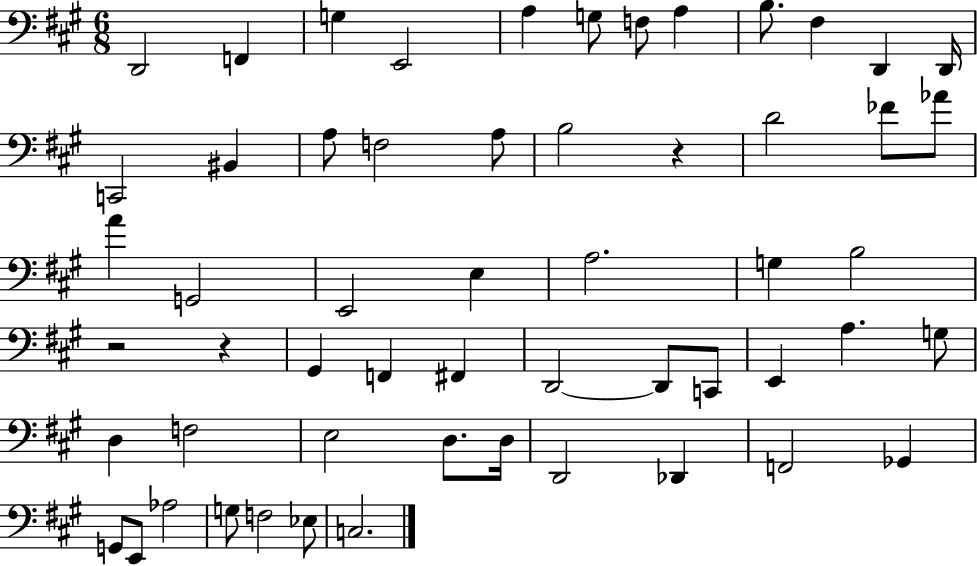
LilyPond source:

{
  \clef bass
  \numericTimeSignature
  \time 6/8
  \key a \major
  d,2 f,4 | g4 e,2 | a4 g8 f8 a4 | b8. fis4 d,4 d,16 | \break c,2 bis,4 | a8 f2 a8 | b2 r4 | d'2 fes'8 aes'8 | \break a'4 g,2 | e,2 e4 | a2. | g4 b2 | \break r2 r4 | gis,4 f,4 fis,4 | d,2~ d,8 c,8 | e,4 a4. g8 | \break d4 f2 | e2 d8. d16 | d,2 des,4 | f,2 ges,4 | \break g,8 e,8 aes2 | g8 f2 ees8 | c2. | \bar "|."
}